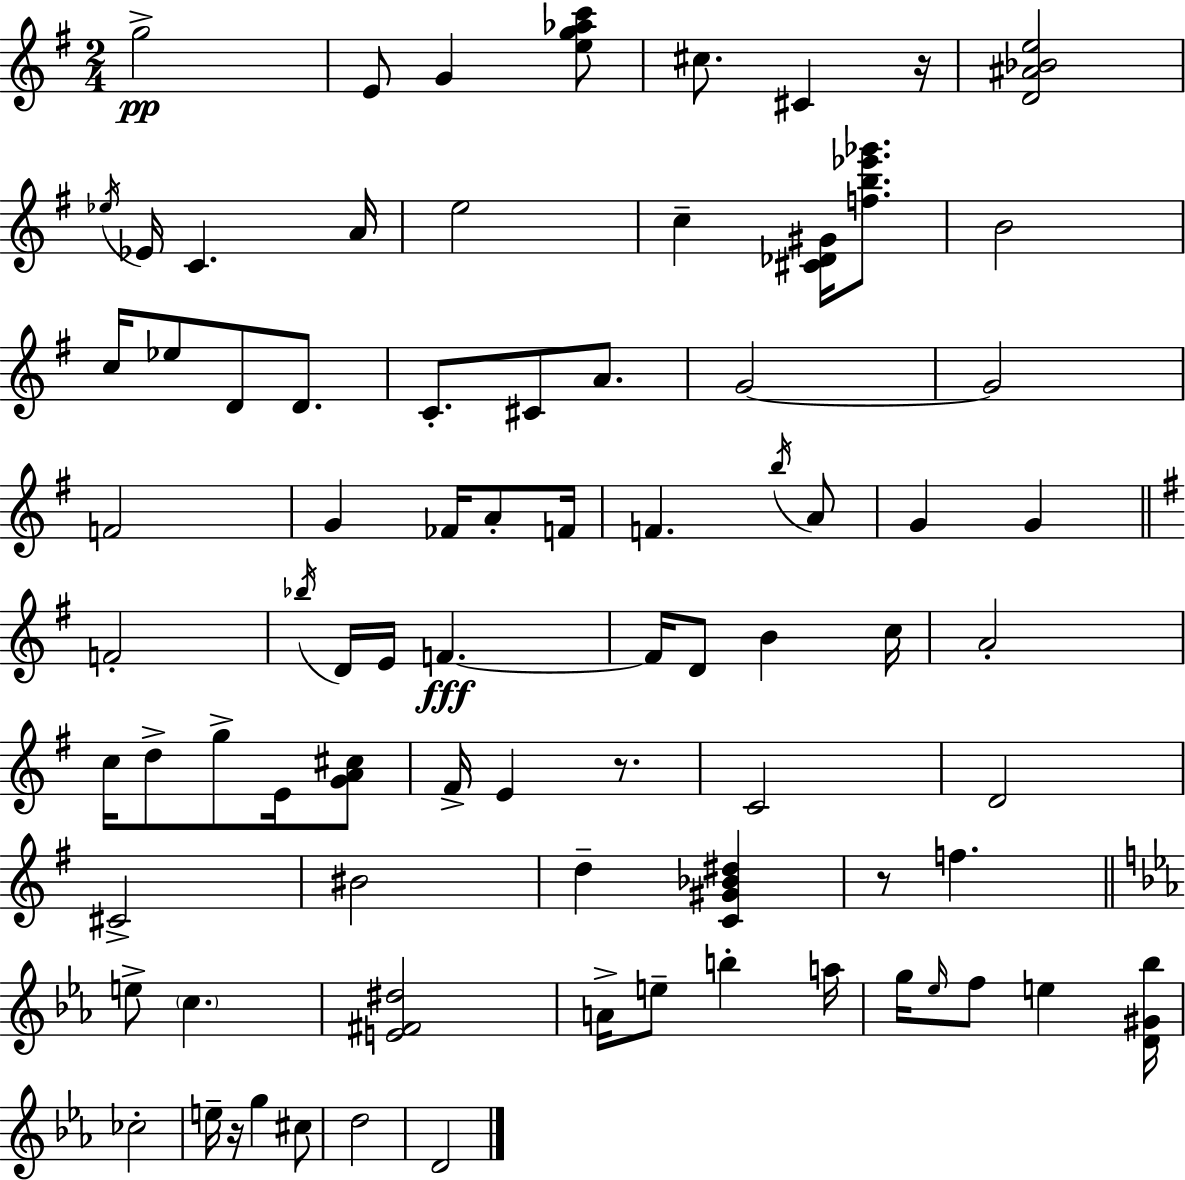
G5/h E4/e G4/q [E5,G5,Ab5,C6]/e C#5/e. C#4/q R/s [D4,A#4,Bb4,E5]/h {Eb5/s} Eb4/s C4/q. A4/s E5/h C5/q [C#4,Db4,G#4]/s [F5,B5,Eb6,Gb6]/e. B4/h C5/s Eb5/e D4/e D4/e. C4/e. C#4/e A4/e. G4/h G4/h F4/h G4/q Fb4/s A4/e F4/s F4/q. {B5/s} A4/e G4/q G4/q F4/h {Bb5/s} D4/s E4/s F4/q. F4/s D4/e B4/q C5/s A4/h C5/s D5/e G5/e E4/s [G4,A4,C#5]/e F#4/s E4/q R/e. C4/h D4/h C#4/h B#4/h D5/q [C4,G#4,Bb4,D#5]/q R/e F5/q. E5/e C5/q. [E4,F#4,D#5]/h A4/s E5/e B5/q A5/s G5/s {Eb5/s} F5/e E5/q [D4,G#4,Bb5]/s Cb5/h E5/s R/s G5/q C#5/e D5/h D4/h